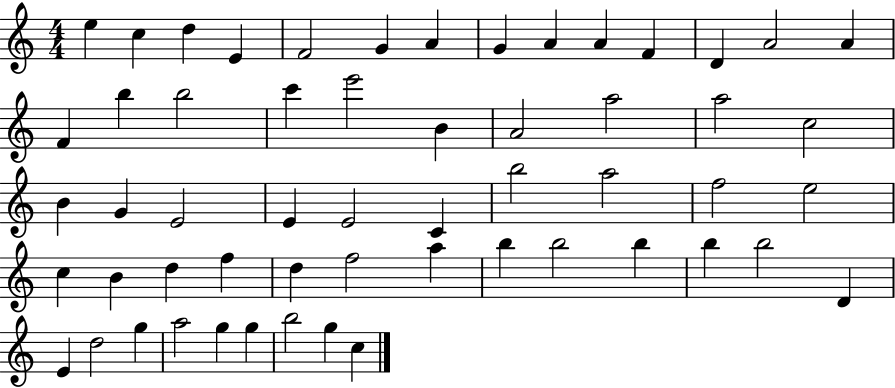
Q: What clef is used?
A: treble